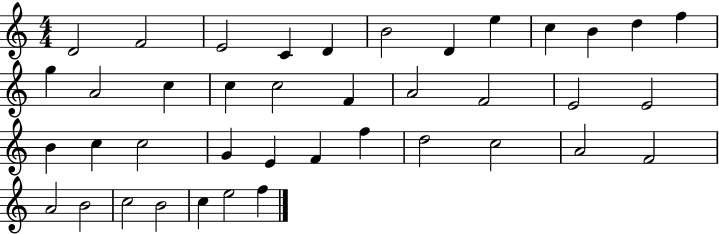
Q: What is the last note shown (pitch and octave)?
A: F5